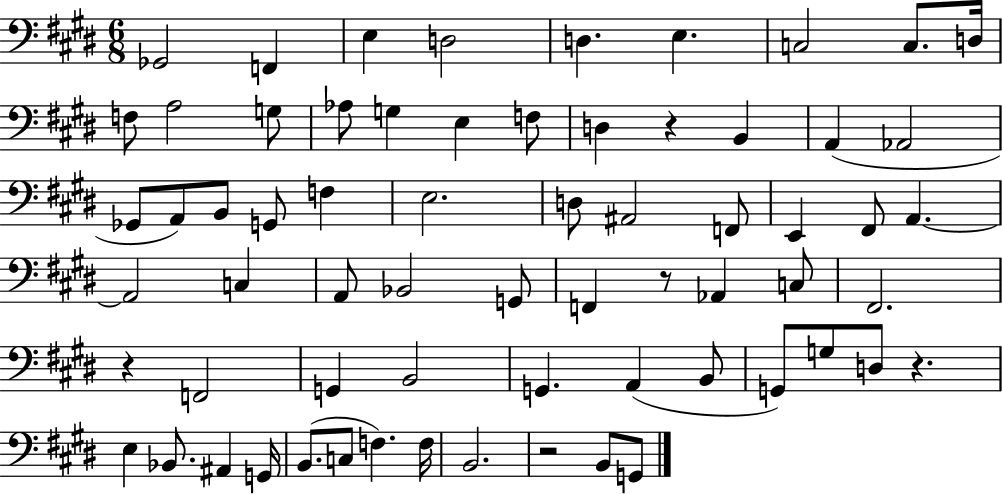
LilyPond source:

{
  \clef bass
  \numericTimeSignature
  \time 6/8
  \key e \major
  ges,2 f,4 | e4 d2 | d4. e4. | c2 c8. d16 | \break f8 a2 g8 | aes8 g4 e4 f8 | d4 r4 b,4 | a,4( aes,2 | \break ges,8 a,8) b,8 g,8 f4 | e2. | d8 ais,2 f,8 | e,4 fis,8 a,4.~ | \break a,2 c4 | a,8 bes,2 g,8 | f,4 r8 aes,4 c8 | fis,2. | \break r4 f,2 | g,4 b,2 | g,4. a,4( b,8 | g,8) g8 d8 r4. | \break e4 bes,8. ais,4 g,16 | b,8.( c8 f4.) f16 | b,2. | r2 b,8 g,8 | \break \bar "|."
}